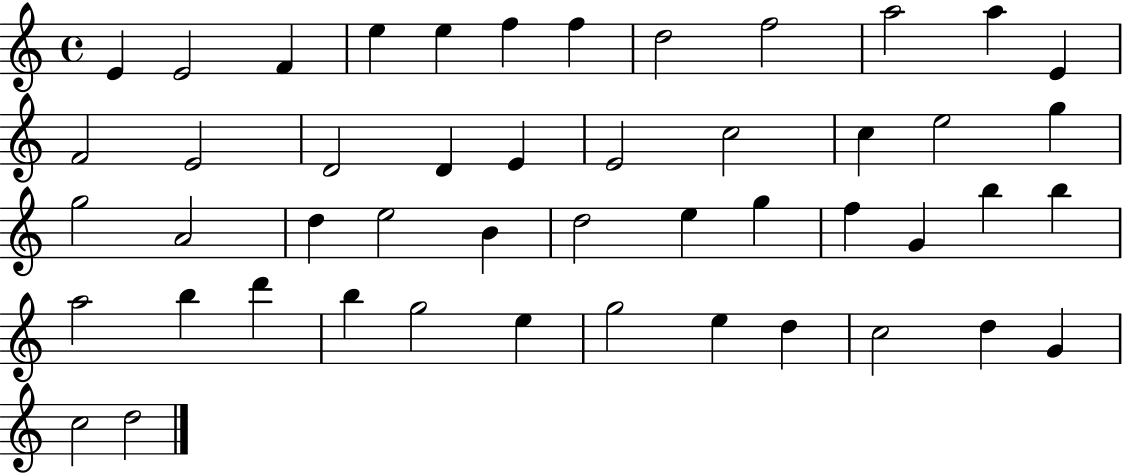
X:1
T:
M:C
L:1/8
K:C
E2 E4 F2 | e2 e2 f2 f2 | d4 f4 | a4 a2 E2 |
F4 E4 | D4 D2 E2 | E4 c4 | c2 e4 g2 |
g4 A4 | d2 e4 B2 | d4 e2 g2 | f2 G2 b2 b2 |
a4 b2 d'2 | b2 g4 e2 | g4 e2 d2 | c4 d2 G2 |
c4 d4 |]